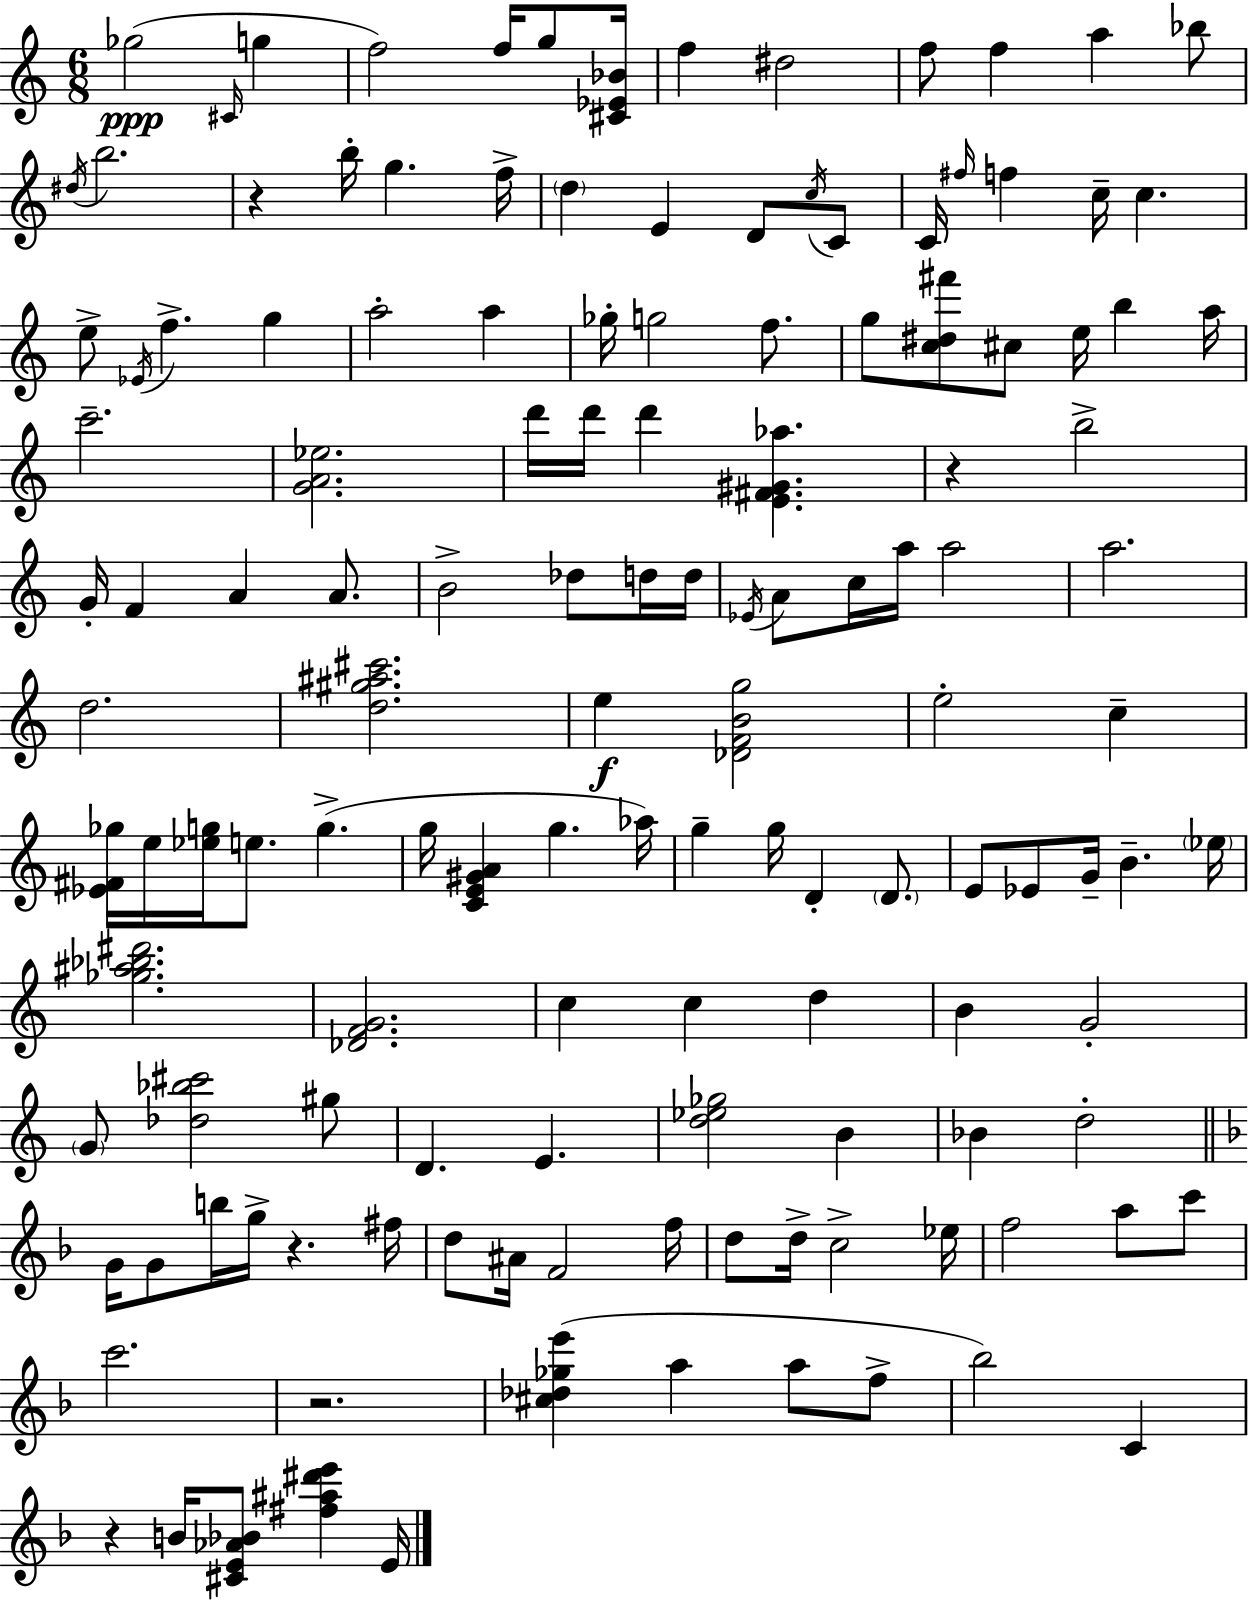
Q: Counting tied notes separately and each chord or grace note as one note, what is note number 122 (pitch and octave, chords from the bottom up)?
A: [C#5,Db5,Gb5,E6]